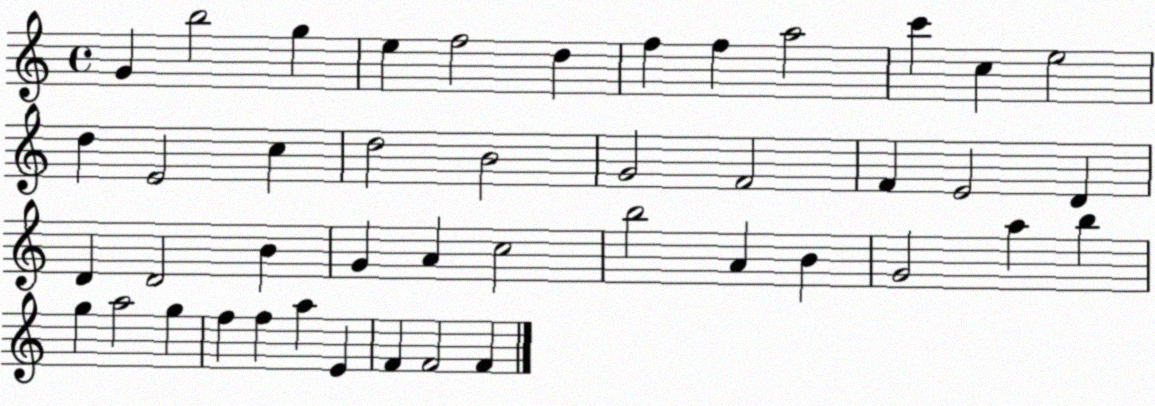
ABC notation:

X:1
T:
M:C
L:1/8
K:C
G2 b4 g2 | e2 f4 d2 | f2 f2 a4 | c'2 c2 e4 |
d2 E4 c2 | d4 B4 | G4 F4 | F2 E4 D2 |
D2 D4 B2 | G2 A2 c4 | b4 A2 B2 | G4 a2 b2 |
g2 a4 g2 | f2 f2 a2 E2 | F2 F4 F2 |]